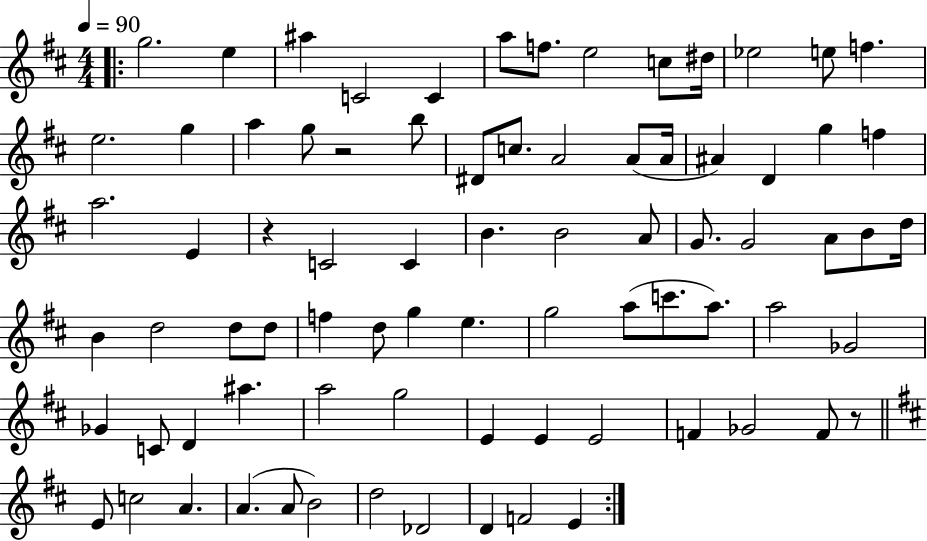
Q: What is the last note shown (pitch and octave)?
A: E4